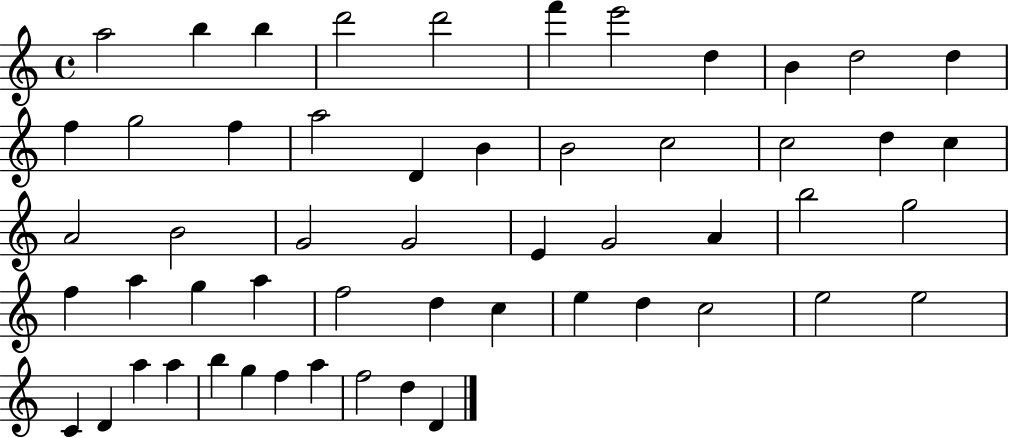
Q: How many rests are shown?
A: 0